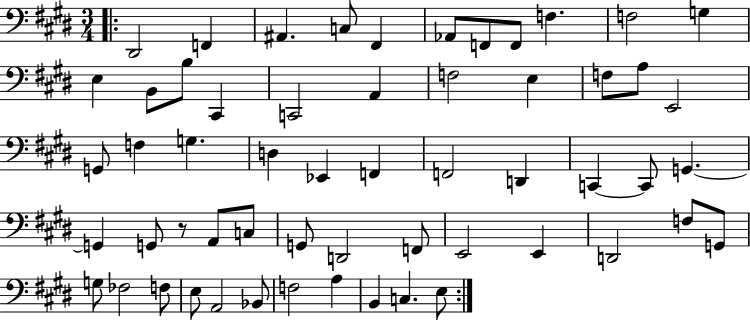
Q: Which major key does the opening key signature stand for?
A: E major